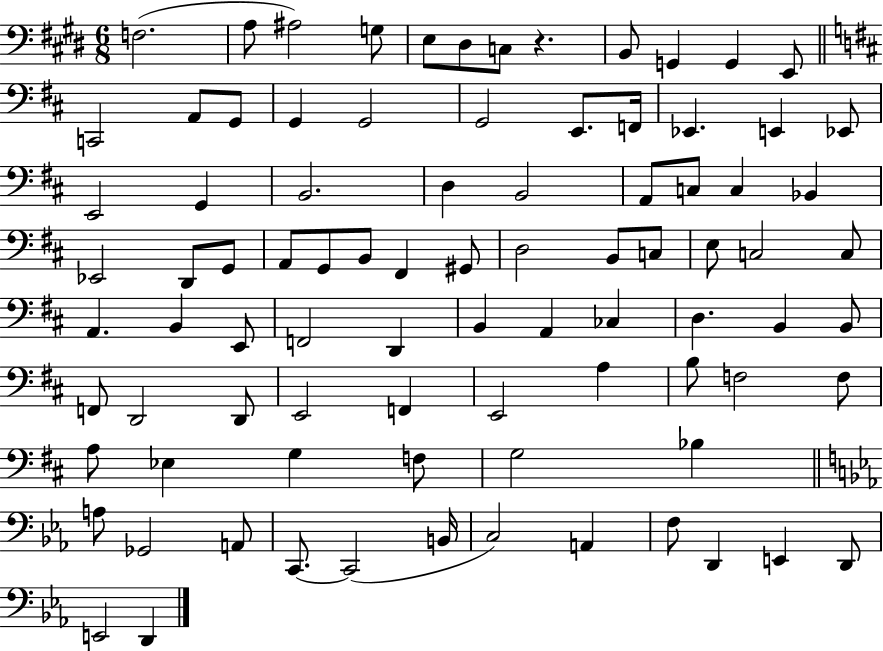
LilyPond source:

{
  \clef bass
  \numericTimeSignature
  \time 6/8
  \key e \major
  f2.( | a8 ais2) g8 | e8 dis8 c8 r4. | b,8 g,4 g,4 e,8 | \break \bar "||" \break \key d \major c,2 a,8 g,8 | g,4 g,2 | g,2 e,8. f,16 | ees,4. e,4 ees,8 | \break e,2 g,4 | b,2. | d4 b,2 | a,8 c8 c4 bes,4 | \break ees,2 d,8 g,8 | a,8 g,8 b,8 fis,4 gis,8 | d2 b,8 c8 | e8 c2 c8 | \break a,4. b,4 e,8 | f,2 d,4 | b,4 a,4 ces4 | d4. b,4 b,8 | \break f,8 d,2 d,8 | e,2 f,4 | e,2 a4 | b8 f2 f8 | \break a8 ees4 g4 f8 | g2 bes4 | \bar "||" \break \key ees \major a8 ges,2 a,8 | c,8.~ c,2( b,16 | c2) a,4 | f8 d,4 e,4 d,8 | \break e,2 d,4 | \bar "|."
}